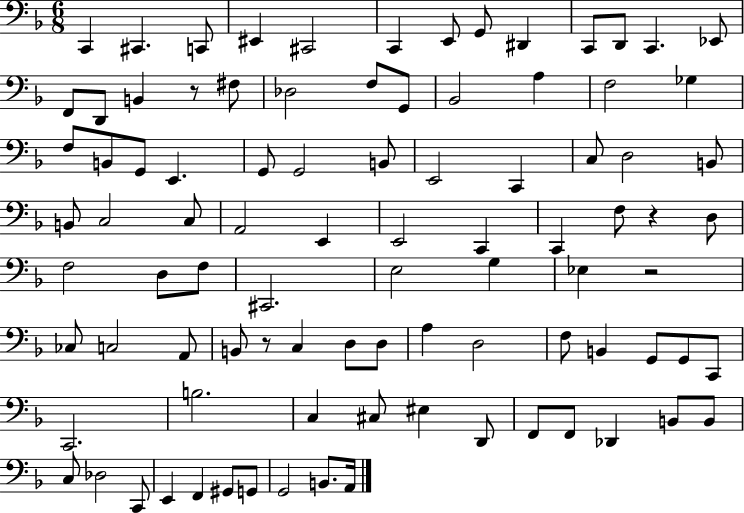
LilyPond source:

{
  \clef bass
  \numericTimeSignature
  \time 6/8
  \key f \major
  c,4 cis,4. c,8 | eis,4 cis,2 | c,4 e,8 g,8 dis,4 | c,8 d,8 c,4. ees,8 | \break f,8 d,8 b,4 r8 fis8 | des2 f8 g,8 | bes,2 a4 | f2 ges4 | \break f8 b,8 g,8 e,4. | g,8 g,2 b,8 | e,2 c,4 | c8 d2 b,8 | \break b,8 c2 c8 | a,2 e,4 | e,2 c,4 | c,4 f8 r4 d8 | \break f2 d8 f8 | cis,2. | e2 g4 | ees4 r2 | \break ces8 c2 a,8 | b,8 r8 c4 d8 d8 | a4 d2 | f8 b,4 g,8 g,8 c,8 | \break c,2. | b2. | c4 cis8 eis4 d,8 | f,8 f,8 des,4 b,8 b,8 | \break c8 des2 c,8 | e,4 f,4 gis,8 g,8 | g,2 b,8. a,16 | \bar "|."
}